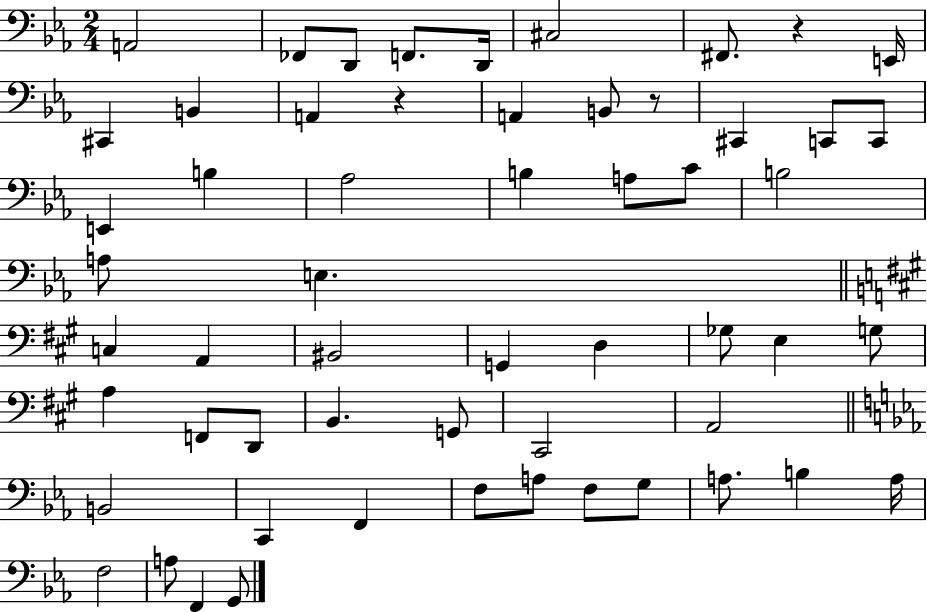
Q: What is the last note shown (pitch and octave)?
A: G2